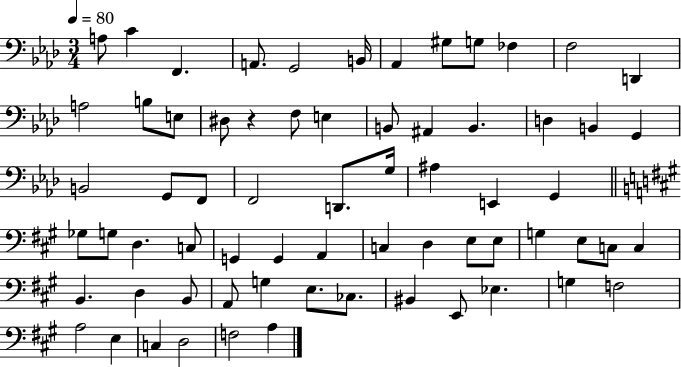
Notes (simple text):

A3/e C4/q F2/q. A2/e. G2/h B2/s Ab2/q G#3/e G3/e Fb3/q F3/h D2/q A3/h B3/e E3/e D#3/e R/q F3/e E3/q B2/e A#2/q B2/q. D3/q B2/q G2/q B2/h G2/e F2/e F2/h D2/e. G3/s A#3/q E2/q G2/q Gb3/e G3/e D3/q. C3/e G2/q G2/q A2/q C3/q D3/q E3/e E3/e G3/q E3/e C3/e C3/q B2/q. D3/q B2/e A2/e G3/q E3/e. Cb3/e. B#2/q E2/e Eb3/q. G3/q F3/h A3/h E3/q C3/q D3/h F3/h A3/q